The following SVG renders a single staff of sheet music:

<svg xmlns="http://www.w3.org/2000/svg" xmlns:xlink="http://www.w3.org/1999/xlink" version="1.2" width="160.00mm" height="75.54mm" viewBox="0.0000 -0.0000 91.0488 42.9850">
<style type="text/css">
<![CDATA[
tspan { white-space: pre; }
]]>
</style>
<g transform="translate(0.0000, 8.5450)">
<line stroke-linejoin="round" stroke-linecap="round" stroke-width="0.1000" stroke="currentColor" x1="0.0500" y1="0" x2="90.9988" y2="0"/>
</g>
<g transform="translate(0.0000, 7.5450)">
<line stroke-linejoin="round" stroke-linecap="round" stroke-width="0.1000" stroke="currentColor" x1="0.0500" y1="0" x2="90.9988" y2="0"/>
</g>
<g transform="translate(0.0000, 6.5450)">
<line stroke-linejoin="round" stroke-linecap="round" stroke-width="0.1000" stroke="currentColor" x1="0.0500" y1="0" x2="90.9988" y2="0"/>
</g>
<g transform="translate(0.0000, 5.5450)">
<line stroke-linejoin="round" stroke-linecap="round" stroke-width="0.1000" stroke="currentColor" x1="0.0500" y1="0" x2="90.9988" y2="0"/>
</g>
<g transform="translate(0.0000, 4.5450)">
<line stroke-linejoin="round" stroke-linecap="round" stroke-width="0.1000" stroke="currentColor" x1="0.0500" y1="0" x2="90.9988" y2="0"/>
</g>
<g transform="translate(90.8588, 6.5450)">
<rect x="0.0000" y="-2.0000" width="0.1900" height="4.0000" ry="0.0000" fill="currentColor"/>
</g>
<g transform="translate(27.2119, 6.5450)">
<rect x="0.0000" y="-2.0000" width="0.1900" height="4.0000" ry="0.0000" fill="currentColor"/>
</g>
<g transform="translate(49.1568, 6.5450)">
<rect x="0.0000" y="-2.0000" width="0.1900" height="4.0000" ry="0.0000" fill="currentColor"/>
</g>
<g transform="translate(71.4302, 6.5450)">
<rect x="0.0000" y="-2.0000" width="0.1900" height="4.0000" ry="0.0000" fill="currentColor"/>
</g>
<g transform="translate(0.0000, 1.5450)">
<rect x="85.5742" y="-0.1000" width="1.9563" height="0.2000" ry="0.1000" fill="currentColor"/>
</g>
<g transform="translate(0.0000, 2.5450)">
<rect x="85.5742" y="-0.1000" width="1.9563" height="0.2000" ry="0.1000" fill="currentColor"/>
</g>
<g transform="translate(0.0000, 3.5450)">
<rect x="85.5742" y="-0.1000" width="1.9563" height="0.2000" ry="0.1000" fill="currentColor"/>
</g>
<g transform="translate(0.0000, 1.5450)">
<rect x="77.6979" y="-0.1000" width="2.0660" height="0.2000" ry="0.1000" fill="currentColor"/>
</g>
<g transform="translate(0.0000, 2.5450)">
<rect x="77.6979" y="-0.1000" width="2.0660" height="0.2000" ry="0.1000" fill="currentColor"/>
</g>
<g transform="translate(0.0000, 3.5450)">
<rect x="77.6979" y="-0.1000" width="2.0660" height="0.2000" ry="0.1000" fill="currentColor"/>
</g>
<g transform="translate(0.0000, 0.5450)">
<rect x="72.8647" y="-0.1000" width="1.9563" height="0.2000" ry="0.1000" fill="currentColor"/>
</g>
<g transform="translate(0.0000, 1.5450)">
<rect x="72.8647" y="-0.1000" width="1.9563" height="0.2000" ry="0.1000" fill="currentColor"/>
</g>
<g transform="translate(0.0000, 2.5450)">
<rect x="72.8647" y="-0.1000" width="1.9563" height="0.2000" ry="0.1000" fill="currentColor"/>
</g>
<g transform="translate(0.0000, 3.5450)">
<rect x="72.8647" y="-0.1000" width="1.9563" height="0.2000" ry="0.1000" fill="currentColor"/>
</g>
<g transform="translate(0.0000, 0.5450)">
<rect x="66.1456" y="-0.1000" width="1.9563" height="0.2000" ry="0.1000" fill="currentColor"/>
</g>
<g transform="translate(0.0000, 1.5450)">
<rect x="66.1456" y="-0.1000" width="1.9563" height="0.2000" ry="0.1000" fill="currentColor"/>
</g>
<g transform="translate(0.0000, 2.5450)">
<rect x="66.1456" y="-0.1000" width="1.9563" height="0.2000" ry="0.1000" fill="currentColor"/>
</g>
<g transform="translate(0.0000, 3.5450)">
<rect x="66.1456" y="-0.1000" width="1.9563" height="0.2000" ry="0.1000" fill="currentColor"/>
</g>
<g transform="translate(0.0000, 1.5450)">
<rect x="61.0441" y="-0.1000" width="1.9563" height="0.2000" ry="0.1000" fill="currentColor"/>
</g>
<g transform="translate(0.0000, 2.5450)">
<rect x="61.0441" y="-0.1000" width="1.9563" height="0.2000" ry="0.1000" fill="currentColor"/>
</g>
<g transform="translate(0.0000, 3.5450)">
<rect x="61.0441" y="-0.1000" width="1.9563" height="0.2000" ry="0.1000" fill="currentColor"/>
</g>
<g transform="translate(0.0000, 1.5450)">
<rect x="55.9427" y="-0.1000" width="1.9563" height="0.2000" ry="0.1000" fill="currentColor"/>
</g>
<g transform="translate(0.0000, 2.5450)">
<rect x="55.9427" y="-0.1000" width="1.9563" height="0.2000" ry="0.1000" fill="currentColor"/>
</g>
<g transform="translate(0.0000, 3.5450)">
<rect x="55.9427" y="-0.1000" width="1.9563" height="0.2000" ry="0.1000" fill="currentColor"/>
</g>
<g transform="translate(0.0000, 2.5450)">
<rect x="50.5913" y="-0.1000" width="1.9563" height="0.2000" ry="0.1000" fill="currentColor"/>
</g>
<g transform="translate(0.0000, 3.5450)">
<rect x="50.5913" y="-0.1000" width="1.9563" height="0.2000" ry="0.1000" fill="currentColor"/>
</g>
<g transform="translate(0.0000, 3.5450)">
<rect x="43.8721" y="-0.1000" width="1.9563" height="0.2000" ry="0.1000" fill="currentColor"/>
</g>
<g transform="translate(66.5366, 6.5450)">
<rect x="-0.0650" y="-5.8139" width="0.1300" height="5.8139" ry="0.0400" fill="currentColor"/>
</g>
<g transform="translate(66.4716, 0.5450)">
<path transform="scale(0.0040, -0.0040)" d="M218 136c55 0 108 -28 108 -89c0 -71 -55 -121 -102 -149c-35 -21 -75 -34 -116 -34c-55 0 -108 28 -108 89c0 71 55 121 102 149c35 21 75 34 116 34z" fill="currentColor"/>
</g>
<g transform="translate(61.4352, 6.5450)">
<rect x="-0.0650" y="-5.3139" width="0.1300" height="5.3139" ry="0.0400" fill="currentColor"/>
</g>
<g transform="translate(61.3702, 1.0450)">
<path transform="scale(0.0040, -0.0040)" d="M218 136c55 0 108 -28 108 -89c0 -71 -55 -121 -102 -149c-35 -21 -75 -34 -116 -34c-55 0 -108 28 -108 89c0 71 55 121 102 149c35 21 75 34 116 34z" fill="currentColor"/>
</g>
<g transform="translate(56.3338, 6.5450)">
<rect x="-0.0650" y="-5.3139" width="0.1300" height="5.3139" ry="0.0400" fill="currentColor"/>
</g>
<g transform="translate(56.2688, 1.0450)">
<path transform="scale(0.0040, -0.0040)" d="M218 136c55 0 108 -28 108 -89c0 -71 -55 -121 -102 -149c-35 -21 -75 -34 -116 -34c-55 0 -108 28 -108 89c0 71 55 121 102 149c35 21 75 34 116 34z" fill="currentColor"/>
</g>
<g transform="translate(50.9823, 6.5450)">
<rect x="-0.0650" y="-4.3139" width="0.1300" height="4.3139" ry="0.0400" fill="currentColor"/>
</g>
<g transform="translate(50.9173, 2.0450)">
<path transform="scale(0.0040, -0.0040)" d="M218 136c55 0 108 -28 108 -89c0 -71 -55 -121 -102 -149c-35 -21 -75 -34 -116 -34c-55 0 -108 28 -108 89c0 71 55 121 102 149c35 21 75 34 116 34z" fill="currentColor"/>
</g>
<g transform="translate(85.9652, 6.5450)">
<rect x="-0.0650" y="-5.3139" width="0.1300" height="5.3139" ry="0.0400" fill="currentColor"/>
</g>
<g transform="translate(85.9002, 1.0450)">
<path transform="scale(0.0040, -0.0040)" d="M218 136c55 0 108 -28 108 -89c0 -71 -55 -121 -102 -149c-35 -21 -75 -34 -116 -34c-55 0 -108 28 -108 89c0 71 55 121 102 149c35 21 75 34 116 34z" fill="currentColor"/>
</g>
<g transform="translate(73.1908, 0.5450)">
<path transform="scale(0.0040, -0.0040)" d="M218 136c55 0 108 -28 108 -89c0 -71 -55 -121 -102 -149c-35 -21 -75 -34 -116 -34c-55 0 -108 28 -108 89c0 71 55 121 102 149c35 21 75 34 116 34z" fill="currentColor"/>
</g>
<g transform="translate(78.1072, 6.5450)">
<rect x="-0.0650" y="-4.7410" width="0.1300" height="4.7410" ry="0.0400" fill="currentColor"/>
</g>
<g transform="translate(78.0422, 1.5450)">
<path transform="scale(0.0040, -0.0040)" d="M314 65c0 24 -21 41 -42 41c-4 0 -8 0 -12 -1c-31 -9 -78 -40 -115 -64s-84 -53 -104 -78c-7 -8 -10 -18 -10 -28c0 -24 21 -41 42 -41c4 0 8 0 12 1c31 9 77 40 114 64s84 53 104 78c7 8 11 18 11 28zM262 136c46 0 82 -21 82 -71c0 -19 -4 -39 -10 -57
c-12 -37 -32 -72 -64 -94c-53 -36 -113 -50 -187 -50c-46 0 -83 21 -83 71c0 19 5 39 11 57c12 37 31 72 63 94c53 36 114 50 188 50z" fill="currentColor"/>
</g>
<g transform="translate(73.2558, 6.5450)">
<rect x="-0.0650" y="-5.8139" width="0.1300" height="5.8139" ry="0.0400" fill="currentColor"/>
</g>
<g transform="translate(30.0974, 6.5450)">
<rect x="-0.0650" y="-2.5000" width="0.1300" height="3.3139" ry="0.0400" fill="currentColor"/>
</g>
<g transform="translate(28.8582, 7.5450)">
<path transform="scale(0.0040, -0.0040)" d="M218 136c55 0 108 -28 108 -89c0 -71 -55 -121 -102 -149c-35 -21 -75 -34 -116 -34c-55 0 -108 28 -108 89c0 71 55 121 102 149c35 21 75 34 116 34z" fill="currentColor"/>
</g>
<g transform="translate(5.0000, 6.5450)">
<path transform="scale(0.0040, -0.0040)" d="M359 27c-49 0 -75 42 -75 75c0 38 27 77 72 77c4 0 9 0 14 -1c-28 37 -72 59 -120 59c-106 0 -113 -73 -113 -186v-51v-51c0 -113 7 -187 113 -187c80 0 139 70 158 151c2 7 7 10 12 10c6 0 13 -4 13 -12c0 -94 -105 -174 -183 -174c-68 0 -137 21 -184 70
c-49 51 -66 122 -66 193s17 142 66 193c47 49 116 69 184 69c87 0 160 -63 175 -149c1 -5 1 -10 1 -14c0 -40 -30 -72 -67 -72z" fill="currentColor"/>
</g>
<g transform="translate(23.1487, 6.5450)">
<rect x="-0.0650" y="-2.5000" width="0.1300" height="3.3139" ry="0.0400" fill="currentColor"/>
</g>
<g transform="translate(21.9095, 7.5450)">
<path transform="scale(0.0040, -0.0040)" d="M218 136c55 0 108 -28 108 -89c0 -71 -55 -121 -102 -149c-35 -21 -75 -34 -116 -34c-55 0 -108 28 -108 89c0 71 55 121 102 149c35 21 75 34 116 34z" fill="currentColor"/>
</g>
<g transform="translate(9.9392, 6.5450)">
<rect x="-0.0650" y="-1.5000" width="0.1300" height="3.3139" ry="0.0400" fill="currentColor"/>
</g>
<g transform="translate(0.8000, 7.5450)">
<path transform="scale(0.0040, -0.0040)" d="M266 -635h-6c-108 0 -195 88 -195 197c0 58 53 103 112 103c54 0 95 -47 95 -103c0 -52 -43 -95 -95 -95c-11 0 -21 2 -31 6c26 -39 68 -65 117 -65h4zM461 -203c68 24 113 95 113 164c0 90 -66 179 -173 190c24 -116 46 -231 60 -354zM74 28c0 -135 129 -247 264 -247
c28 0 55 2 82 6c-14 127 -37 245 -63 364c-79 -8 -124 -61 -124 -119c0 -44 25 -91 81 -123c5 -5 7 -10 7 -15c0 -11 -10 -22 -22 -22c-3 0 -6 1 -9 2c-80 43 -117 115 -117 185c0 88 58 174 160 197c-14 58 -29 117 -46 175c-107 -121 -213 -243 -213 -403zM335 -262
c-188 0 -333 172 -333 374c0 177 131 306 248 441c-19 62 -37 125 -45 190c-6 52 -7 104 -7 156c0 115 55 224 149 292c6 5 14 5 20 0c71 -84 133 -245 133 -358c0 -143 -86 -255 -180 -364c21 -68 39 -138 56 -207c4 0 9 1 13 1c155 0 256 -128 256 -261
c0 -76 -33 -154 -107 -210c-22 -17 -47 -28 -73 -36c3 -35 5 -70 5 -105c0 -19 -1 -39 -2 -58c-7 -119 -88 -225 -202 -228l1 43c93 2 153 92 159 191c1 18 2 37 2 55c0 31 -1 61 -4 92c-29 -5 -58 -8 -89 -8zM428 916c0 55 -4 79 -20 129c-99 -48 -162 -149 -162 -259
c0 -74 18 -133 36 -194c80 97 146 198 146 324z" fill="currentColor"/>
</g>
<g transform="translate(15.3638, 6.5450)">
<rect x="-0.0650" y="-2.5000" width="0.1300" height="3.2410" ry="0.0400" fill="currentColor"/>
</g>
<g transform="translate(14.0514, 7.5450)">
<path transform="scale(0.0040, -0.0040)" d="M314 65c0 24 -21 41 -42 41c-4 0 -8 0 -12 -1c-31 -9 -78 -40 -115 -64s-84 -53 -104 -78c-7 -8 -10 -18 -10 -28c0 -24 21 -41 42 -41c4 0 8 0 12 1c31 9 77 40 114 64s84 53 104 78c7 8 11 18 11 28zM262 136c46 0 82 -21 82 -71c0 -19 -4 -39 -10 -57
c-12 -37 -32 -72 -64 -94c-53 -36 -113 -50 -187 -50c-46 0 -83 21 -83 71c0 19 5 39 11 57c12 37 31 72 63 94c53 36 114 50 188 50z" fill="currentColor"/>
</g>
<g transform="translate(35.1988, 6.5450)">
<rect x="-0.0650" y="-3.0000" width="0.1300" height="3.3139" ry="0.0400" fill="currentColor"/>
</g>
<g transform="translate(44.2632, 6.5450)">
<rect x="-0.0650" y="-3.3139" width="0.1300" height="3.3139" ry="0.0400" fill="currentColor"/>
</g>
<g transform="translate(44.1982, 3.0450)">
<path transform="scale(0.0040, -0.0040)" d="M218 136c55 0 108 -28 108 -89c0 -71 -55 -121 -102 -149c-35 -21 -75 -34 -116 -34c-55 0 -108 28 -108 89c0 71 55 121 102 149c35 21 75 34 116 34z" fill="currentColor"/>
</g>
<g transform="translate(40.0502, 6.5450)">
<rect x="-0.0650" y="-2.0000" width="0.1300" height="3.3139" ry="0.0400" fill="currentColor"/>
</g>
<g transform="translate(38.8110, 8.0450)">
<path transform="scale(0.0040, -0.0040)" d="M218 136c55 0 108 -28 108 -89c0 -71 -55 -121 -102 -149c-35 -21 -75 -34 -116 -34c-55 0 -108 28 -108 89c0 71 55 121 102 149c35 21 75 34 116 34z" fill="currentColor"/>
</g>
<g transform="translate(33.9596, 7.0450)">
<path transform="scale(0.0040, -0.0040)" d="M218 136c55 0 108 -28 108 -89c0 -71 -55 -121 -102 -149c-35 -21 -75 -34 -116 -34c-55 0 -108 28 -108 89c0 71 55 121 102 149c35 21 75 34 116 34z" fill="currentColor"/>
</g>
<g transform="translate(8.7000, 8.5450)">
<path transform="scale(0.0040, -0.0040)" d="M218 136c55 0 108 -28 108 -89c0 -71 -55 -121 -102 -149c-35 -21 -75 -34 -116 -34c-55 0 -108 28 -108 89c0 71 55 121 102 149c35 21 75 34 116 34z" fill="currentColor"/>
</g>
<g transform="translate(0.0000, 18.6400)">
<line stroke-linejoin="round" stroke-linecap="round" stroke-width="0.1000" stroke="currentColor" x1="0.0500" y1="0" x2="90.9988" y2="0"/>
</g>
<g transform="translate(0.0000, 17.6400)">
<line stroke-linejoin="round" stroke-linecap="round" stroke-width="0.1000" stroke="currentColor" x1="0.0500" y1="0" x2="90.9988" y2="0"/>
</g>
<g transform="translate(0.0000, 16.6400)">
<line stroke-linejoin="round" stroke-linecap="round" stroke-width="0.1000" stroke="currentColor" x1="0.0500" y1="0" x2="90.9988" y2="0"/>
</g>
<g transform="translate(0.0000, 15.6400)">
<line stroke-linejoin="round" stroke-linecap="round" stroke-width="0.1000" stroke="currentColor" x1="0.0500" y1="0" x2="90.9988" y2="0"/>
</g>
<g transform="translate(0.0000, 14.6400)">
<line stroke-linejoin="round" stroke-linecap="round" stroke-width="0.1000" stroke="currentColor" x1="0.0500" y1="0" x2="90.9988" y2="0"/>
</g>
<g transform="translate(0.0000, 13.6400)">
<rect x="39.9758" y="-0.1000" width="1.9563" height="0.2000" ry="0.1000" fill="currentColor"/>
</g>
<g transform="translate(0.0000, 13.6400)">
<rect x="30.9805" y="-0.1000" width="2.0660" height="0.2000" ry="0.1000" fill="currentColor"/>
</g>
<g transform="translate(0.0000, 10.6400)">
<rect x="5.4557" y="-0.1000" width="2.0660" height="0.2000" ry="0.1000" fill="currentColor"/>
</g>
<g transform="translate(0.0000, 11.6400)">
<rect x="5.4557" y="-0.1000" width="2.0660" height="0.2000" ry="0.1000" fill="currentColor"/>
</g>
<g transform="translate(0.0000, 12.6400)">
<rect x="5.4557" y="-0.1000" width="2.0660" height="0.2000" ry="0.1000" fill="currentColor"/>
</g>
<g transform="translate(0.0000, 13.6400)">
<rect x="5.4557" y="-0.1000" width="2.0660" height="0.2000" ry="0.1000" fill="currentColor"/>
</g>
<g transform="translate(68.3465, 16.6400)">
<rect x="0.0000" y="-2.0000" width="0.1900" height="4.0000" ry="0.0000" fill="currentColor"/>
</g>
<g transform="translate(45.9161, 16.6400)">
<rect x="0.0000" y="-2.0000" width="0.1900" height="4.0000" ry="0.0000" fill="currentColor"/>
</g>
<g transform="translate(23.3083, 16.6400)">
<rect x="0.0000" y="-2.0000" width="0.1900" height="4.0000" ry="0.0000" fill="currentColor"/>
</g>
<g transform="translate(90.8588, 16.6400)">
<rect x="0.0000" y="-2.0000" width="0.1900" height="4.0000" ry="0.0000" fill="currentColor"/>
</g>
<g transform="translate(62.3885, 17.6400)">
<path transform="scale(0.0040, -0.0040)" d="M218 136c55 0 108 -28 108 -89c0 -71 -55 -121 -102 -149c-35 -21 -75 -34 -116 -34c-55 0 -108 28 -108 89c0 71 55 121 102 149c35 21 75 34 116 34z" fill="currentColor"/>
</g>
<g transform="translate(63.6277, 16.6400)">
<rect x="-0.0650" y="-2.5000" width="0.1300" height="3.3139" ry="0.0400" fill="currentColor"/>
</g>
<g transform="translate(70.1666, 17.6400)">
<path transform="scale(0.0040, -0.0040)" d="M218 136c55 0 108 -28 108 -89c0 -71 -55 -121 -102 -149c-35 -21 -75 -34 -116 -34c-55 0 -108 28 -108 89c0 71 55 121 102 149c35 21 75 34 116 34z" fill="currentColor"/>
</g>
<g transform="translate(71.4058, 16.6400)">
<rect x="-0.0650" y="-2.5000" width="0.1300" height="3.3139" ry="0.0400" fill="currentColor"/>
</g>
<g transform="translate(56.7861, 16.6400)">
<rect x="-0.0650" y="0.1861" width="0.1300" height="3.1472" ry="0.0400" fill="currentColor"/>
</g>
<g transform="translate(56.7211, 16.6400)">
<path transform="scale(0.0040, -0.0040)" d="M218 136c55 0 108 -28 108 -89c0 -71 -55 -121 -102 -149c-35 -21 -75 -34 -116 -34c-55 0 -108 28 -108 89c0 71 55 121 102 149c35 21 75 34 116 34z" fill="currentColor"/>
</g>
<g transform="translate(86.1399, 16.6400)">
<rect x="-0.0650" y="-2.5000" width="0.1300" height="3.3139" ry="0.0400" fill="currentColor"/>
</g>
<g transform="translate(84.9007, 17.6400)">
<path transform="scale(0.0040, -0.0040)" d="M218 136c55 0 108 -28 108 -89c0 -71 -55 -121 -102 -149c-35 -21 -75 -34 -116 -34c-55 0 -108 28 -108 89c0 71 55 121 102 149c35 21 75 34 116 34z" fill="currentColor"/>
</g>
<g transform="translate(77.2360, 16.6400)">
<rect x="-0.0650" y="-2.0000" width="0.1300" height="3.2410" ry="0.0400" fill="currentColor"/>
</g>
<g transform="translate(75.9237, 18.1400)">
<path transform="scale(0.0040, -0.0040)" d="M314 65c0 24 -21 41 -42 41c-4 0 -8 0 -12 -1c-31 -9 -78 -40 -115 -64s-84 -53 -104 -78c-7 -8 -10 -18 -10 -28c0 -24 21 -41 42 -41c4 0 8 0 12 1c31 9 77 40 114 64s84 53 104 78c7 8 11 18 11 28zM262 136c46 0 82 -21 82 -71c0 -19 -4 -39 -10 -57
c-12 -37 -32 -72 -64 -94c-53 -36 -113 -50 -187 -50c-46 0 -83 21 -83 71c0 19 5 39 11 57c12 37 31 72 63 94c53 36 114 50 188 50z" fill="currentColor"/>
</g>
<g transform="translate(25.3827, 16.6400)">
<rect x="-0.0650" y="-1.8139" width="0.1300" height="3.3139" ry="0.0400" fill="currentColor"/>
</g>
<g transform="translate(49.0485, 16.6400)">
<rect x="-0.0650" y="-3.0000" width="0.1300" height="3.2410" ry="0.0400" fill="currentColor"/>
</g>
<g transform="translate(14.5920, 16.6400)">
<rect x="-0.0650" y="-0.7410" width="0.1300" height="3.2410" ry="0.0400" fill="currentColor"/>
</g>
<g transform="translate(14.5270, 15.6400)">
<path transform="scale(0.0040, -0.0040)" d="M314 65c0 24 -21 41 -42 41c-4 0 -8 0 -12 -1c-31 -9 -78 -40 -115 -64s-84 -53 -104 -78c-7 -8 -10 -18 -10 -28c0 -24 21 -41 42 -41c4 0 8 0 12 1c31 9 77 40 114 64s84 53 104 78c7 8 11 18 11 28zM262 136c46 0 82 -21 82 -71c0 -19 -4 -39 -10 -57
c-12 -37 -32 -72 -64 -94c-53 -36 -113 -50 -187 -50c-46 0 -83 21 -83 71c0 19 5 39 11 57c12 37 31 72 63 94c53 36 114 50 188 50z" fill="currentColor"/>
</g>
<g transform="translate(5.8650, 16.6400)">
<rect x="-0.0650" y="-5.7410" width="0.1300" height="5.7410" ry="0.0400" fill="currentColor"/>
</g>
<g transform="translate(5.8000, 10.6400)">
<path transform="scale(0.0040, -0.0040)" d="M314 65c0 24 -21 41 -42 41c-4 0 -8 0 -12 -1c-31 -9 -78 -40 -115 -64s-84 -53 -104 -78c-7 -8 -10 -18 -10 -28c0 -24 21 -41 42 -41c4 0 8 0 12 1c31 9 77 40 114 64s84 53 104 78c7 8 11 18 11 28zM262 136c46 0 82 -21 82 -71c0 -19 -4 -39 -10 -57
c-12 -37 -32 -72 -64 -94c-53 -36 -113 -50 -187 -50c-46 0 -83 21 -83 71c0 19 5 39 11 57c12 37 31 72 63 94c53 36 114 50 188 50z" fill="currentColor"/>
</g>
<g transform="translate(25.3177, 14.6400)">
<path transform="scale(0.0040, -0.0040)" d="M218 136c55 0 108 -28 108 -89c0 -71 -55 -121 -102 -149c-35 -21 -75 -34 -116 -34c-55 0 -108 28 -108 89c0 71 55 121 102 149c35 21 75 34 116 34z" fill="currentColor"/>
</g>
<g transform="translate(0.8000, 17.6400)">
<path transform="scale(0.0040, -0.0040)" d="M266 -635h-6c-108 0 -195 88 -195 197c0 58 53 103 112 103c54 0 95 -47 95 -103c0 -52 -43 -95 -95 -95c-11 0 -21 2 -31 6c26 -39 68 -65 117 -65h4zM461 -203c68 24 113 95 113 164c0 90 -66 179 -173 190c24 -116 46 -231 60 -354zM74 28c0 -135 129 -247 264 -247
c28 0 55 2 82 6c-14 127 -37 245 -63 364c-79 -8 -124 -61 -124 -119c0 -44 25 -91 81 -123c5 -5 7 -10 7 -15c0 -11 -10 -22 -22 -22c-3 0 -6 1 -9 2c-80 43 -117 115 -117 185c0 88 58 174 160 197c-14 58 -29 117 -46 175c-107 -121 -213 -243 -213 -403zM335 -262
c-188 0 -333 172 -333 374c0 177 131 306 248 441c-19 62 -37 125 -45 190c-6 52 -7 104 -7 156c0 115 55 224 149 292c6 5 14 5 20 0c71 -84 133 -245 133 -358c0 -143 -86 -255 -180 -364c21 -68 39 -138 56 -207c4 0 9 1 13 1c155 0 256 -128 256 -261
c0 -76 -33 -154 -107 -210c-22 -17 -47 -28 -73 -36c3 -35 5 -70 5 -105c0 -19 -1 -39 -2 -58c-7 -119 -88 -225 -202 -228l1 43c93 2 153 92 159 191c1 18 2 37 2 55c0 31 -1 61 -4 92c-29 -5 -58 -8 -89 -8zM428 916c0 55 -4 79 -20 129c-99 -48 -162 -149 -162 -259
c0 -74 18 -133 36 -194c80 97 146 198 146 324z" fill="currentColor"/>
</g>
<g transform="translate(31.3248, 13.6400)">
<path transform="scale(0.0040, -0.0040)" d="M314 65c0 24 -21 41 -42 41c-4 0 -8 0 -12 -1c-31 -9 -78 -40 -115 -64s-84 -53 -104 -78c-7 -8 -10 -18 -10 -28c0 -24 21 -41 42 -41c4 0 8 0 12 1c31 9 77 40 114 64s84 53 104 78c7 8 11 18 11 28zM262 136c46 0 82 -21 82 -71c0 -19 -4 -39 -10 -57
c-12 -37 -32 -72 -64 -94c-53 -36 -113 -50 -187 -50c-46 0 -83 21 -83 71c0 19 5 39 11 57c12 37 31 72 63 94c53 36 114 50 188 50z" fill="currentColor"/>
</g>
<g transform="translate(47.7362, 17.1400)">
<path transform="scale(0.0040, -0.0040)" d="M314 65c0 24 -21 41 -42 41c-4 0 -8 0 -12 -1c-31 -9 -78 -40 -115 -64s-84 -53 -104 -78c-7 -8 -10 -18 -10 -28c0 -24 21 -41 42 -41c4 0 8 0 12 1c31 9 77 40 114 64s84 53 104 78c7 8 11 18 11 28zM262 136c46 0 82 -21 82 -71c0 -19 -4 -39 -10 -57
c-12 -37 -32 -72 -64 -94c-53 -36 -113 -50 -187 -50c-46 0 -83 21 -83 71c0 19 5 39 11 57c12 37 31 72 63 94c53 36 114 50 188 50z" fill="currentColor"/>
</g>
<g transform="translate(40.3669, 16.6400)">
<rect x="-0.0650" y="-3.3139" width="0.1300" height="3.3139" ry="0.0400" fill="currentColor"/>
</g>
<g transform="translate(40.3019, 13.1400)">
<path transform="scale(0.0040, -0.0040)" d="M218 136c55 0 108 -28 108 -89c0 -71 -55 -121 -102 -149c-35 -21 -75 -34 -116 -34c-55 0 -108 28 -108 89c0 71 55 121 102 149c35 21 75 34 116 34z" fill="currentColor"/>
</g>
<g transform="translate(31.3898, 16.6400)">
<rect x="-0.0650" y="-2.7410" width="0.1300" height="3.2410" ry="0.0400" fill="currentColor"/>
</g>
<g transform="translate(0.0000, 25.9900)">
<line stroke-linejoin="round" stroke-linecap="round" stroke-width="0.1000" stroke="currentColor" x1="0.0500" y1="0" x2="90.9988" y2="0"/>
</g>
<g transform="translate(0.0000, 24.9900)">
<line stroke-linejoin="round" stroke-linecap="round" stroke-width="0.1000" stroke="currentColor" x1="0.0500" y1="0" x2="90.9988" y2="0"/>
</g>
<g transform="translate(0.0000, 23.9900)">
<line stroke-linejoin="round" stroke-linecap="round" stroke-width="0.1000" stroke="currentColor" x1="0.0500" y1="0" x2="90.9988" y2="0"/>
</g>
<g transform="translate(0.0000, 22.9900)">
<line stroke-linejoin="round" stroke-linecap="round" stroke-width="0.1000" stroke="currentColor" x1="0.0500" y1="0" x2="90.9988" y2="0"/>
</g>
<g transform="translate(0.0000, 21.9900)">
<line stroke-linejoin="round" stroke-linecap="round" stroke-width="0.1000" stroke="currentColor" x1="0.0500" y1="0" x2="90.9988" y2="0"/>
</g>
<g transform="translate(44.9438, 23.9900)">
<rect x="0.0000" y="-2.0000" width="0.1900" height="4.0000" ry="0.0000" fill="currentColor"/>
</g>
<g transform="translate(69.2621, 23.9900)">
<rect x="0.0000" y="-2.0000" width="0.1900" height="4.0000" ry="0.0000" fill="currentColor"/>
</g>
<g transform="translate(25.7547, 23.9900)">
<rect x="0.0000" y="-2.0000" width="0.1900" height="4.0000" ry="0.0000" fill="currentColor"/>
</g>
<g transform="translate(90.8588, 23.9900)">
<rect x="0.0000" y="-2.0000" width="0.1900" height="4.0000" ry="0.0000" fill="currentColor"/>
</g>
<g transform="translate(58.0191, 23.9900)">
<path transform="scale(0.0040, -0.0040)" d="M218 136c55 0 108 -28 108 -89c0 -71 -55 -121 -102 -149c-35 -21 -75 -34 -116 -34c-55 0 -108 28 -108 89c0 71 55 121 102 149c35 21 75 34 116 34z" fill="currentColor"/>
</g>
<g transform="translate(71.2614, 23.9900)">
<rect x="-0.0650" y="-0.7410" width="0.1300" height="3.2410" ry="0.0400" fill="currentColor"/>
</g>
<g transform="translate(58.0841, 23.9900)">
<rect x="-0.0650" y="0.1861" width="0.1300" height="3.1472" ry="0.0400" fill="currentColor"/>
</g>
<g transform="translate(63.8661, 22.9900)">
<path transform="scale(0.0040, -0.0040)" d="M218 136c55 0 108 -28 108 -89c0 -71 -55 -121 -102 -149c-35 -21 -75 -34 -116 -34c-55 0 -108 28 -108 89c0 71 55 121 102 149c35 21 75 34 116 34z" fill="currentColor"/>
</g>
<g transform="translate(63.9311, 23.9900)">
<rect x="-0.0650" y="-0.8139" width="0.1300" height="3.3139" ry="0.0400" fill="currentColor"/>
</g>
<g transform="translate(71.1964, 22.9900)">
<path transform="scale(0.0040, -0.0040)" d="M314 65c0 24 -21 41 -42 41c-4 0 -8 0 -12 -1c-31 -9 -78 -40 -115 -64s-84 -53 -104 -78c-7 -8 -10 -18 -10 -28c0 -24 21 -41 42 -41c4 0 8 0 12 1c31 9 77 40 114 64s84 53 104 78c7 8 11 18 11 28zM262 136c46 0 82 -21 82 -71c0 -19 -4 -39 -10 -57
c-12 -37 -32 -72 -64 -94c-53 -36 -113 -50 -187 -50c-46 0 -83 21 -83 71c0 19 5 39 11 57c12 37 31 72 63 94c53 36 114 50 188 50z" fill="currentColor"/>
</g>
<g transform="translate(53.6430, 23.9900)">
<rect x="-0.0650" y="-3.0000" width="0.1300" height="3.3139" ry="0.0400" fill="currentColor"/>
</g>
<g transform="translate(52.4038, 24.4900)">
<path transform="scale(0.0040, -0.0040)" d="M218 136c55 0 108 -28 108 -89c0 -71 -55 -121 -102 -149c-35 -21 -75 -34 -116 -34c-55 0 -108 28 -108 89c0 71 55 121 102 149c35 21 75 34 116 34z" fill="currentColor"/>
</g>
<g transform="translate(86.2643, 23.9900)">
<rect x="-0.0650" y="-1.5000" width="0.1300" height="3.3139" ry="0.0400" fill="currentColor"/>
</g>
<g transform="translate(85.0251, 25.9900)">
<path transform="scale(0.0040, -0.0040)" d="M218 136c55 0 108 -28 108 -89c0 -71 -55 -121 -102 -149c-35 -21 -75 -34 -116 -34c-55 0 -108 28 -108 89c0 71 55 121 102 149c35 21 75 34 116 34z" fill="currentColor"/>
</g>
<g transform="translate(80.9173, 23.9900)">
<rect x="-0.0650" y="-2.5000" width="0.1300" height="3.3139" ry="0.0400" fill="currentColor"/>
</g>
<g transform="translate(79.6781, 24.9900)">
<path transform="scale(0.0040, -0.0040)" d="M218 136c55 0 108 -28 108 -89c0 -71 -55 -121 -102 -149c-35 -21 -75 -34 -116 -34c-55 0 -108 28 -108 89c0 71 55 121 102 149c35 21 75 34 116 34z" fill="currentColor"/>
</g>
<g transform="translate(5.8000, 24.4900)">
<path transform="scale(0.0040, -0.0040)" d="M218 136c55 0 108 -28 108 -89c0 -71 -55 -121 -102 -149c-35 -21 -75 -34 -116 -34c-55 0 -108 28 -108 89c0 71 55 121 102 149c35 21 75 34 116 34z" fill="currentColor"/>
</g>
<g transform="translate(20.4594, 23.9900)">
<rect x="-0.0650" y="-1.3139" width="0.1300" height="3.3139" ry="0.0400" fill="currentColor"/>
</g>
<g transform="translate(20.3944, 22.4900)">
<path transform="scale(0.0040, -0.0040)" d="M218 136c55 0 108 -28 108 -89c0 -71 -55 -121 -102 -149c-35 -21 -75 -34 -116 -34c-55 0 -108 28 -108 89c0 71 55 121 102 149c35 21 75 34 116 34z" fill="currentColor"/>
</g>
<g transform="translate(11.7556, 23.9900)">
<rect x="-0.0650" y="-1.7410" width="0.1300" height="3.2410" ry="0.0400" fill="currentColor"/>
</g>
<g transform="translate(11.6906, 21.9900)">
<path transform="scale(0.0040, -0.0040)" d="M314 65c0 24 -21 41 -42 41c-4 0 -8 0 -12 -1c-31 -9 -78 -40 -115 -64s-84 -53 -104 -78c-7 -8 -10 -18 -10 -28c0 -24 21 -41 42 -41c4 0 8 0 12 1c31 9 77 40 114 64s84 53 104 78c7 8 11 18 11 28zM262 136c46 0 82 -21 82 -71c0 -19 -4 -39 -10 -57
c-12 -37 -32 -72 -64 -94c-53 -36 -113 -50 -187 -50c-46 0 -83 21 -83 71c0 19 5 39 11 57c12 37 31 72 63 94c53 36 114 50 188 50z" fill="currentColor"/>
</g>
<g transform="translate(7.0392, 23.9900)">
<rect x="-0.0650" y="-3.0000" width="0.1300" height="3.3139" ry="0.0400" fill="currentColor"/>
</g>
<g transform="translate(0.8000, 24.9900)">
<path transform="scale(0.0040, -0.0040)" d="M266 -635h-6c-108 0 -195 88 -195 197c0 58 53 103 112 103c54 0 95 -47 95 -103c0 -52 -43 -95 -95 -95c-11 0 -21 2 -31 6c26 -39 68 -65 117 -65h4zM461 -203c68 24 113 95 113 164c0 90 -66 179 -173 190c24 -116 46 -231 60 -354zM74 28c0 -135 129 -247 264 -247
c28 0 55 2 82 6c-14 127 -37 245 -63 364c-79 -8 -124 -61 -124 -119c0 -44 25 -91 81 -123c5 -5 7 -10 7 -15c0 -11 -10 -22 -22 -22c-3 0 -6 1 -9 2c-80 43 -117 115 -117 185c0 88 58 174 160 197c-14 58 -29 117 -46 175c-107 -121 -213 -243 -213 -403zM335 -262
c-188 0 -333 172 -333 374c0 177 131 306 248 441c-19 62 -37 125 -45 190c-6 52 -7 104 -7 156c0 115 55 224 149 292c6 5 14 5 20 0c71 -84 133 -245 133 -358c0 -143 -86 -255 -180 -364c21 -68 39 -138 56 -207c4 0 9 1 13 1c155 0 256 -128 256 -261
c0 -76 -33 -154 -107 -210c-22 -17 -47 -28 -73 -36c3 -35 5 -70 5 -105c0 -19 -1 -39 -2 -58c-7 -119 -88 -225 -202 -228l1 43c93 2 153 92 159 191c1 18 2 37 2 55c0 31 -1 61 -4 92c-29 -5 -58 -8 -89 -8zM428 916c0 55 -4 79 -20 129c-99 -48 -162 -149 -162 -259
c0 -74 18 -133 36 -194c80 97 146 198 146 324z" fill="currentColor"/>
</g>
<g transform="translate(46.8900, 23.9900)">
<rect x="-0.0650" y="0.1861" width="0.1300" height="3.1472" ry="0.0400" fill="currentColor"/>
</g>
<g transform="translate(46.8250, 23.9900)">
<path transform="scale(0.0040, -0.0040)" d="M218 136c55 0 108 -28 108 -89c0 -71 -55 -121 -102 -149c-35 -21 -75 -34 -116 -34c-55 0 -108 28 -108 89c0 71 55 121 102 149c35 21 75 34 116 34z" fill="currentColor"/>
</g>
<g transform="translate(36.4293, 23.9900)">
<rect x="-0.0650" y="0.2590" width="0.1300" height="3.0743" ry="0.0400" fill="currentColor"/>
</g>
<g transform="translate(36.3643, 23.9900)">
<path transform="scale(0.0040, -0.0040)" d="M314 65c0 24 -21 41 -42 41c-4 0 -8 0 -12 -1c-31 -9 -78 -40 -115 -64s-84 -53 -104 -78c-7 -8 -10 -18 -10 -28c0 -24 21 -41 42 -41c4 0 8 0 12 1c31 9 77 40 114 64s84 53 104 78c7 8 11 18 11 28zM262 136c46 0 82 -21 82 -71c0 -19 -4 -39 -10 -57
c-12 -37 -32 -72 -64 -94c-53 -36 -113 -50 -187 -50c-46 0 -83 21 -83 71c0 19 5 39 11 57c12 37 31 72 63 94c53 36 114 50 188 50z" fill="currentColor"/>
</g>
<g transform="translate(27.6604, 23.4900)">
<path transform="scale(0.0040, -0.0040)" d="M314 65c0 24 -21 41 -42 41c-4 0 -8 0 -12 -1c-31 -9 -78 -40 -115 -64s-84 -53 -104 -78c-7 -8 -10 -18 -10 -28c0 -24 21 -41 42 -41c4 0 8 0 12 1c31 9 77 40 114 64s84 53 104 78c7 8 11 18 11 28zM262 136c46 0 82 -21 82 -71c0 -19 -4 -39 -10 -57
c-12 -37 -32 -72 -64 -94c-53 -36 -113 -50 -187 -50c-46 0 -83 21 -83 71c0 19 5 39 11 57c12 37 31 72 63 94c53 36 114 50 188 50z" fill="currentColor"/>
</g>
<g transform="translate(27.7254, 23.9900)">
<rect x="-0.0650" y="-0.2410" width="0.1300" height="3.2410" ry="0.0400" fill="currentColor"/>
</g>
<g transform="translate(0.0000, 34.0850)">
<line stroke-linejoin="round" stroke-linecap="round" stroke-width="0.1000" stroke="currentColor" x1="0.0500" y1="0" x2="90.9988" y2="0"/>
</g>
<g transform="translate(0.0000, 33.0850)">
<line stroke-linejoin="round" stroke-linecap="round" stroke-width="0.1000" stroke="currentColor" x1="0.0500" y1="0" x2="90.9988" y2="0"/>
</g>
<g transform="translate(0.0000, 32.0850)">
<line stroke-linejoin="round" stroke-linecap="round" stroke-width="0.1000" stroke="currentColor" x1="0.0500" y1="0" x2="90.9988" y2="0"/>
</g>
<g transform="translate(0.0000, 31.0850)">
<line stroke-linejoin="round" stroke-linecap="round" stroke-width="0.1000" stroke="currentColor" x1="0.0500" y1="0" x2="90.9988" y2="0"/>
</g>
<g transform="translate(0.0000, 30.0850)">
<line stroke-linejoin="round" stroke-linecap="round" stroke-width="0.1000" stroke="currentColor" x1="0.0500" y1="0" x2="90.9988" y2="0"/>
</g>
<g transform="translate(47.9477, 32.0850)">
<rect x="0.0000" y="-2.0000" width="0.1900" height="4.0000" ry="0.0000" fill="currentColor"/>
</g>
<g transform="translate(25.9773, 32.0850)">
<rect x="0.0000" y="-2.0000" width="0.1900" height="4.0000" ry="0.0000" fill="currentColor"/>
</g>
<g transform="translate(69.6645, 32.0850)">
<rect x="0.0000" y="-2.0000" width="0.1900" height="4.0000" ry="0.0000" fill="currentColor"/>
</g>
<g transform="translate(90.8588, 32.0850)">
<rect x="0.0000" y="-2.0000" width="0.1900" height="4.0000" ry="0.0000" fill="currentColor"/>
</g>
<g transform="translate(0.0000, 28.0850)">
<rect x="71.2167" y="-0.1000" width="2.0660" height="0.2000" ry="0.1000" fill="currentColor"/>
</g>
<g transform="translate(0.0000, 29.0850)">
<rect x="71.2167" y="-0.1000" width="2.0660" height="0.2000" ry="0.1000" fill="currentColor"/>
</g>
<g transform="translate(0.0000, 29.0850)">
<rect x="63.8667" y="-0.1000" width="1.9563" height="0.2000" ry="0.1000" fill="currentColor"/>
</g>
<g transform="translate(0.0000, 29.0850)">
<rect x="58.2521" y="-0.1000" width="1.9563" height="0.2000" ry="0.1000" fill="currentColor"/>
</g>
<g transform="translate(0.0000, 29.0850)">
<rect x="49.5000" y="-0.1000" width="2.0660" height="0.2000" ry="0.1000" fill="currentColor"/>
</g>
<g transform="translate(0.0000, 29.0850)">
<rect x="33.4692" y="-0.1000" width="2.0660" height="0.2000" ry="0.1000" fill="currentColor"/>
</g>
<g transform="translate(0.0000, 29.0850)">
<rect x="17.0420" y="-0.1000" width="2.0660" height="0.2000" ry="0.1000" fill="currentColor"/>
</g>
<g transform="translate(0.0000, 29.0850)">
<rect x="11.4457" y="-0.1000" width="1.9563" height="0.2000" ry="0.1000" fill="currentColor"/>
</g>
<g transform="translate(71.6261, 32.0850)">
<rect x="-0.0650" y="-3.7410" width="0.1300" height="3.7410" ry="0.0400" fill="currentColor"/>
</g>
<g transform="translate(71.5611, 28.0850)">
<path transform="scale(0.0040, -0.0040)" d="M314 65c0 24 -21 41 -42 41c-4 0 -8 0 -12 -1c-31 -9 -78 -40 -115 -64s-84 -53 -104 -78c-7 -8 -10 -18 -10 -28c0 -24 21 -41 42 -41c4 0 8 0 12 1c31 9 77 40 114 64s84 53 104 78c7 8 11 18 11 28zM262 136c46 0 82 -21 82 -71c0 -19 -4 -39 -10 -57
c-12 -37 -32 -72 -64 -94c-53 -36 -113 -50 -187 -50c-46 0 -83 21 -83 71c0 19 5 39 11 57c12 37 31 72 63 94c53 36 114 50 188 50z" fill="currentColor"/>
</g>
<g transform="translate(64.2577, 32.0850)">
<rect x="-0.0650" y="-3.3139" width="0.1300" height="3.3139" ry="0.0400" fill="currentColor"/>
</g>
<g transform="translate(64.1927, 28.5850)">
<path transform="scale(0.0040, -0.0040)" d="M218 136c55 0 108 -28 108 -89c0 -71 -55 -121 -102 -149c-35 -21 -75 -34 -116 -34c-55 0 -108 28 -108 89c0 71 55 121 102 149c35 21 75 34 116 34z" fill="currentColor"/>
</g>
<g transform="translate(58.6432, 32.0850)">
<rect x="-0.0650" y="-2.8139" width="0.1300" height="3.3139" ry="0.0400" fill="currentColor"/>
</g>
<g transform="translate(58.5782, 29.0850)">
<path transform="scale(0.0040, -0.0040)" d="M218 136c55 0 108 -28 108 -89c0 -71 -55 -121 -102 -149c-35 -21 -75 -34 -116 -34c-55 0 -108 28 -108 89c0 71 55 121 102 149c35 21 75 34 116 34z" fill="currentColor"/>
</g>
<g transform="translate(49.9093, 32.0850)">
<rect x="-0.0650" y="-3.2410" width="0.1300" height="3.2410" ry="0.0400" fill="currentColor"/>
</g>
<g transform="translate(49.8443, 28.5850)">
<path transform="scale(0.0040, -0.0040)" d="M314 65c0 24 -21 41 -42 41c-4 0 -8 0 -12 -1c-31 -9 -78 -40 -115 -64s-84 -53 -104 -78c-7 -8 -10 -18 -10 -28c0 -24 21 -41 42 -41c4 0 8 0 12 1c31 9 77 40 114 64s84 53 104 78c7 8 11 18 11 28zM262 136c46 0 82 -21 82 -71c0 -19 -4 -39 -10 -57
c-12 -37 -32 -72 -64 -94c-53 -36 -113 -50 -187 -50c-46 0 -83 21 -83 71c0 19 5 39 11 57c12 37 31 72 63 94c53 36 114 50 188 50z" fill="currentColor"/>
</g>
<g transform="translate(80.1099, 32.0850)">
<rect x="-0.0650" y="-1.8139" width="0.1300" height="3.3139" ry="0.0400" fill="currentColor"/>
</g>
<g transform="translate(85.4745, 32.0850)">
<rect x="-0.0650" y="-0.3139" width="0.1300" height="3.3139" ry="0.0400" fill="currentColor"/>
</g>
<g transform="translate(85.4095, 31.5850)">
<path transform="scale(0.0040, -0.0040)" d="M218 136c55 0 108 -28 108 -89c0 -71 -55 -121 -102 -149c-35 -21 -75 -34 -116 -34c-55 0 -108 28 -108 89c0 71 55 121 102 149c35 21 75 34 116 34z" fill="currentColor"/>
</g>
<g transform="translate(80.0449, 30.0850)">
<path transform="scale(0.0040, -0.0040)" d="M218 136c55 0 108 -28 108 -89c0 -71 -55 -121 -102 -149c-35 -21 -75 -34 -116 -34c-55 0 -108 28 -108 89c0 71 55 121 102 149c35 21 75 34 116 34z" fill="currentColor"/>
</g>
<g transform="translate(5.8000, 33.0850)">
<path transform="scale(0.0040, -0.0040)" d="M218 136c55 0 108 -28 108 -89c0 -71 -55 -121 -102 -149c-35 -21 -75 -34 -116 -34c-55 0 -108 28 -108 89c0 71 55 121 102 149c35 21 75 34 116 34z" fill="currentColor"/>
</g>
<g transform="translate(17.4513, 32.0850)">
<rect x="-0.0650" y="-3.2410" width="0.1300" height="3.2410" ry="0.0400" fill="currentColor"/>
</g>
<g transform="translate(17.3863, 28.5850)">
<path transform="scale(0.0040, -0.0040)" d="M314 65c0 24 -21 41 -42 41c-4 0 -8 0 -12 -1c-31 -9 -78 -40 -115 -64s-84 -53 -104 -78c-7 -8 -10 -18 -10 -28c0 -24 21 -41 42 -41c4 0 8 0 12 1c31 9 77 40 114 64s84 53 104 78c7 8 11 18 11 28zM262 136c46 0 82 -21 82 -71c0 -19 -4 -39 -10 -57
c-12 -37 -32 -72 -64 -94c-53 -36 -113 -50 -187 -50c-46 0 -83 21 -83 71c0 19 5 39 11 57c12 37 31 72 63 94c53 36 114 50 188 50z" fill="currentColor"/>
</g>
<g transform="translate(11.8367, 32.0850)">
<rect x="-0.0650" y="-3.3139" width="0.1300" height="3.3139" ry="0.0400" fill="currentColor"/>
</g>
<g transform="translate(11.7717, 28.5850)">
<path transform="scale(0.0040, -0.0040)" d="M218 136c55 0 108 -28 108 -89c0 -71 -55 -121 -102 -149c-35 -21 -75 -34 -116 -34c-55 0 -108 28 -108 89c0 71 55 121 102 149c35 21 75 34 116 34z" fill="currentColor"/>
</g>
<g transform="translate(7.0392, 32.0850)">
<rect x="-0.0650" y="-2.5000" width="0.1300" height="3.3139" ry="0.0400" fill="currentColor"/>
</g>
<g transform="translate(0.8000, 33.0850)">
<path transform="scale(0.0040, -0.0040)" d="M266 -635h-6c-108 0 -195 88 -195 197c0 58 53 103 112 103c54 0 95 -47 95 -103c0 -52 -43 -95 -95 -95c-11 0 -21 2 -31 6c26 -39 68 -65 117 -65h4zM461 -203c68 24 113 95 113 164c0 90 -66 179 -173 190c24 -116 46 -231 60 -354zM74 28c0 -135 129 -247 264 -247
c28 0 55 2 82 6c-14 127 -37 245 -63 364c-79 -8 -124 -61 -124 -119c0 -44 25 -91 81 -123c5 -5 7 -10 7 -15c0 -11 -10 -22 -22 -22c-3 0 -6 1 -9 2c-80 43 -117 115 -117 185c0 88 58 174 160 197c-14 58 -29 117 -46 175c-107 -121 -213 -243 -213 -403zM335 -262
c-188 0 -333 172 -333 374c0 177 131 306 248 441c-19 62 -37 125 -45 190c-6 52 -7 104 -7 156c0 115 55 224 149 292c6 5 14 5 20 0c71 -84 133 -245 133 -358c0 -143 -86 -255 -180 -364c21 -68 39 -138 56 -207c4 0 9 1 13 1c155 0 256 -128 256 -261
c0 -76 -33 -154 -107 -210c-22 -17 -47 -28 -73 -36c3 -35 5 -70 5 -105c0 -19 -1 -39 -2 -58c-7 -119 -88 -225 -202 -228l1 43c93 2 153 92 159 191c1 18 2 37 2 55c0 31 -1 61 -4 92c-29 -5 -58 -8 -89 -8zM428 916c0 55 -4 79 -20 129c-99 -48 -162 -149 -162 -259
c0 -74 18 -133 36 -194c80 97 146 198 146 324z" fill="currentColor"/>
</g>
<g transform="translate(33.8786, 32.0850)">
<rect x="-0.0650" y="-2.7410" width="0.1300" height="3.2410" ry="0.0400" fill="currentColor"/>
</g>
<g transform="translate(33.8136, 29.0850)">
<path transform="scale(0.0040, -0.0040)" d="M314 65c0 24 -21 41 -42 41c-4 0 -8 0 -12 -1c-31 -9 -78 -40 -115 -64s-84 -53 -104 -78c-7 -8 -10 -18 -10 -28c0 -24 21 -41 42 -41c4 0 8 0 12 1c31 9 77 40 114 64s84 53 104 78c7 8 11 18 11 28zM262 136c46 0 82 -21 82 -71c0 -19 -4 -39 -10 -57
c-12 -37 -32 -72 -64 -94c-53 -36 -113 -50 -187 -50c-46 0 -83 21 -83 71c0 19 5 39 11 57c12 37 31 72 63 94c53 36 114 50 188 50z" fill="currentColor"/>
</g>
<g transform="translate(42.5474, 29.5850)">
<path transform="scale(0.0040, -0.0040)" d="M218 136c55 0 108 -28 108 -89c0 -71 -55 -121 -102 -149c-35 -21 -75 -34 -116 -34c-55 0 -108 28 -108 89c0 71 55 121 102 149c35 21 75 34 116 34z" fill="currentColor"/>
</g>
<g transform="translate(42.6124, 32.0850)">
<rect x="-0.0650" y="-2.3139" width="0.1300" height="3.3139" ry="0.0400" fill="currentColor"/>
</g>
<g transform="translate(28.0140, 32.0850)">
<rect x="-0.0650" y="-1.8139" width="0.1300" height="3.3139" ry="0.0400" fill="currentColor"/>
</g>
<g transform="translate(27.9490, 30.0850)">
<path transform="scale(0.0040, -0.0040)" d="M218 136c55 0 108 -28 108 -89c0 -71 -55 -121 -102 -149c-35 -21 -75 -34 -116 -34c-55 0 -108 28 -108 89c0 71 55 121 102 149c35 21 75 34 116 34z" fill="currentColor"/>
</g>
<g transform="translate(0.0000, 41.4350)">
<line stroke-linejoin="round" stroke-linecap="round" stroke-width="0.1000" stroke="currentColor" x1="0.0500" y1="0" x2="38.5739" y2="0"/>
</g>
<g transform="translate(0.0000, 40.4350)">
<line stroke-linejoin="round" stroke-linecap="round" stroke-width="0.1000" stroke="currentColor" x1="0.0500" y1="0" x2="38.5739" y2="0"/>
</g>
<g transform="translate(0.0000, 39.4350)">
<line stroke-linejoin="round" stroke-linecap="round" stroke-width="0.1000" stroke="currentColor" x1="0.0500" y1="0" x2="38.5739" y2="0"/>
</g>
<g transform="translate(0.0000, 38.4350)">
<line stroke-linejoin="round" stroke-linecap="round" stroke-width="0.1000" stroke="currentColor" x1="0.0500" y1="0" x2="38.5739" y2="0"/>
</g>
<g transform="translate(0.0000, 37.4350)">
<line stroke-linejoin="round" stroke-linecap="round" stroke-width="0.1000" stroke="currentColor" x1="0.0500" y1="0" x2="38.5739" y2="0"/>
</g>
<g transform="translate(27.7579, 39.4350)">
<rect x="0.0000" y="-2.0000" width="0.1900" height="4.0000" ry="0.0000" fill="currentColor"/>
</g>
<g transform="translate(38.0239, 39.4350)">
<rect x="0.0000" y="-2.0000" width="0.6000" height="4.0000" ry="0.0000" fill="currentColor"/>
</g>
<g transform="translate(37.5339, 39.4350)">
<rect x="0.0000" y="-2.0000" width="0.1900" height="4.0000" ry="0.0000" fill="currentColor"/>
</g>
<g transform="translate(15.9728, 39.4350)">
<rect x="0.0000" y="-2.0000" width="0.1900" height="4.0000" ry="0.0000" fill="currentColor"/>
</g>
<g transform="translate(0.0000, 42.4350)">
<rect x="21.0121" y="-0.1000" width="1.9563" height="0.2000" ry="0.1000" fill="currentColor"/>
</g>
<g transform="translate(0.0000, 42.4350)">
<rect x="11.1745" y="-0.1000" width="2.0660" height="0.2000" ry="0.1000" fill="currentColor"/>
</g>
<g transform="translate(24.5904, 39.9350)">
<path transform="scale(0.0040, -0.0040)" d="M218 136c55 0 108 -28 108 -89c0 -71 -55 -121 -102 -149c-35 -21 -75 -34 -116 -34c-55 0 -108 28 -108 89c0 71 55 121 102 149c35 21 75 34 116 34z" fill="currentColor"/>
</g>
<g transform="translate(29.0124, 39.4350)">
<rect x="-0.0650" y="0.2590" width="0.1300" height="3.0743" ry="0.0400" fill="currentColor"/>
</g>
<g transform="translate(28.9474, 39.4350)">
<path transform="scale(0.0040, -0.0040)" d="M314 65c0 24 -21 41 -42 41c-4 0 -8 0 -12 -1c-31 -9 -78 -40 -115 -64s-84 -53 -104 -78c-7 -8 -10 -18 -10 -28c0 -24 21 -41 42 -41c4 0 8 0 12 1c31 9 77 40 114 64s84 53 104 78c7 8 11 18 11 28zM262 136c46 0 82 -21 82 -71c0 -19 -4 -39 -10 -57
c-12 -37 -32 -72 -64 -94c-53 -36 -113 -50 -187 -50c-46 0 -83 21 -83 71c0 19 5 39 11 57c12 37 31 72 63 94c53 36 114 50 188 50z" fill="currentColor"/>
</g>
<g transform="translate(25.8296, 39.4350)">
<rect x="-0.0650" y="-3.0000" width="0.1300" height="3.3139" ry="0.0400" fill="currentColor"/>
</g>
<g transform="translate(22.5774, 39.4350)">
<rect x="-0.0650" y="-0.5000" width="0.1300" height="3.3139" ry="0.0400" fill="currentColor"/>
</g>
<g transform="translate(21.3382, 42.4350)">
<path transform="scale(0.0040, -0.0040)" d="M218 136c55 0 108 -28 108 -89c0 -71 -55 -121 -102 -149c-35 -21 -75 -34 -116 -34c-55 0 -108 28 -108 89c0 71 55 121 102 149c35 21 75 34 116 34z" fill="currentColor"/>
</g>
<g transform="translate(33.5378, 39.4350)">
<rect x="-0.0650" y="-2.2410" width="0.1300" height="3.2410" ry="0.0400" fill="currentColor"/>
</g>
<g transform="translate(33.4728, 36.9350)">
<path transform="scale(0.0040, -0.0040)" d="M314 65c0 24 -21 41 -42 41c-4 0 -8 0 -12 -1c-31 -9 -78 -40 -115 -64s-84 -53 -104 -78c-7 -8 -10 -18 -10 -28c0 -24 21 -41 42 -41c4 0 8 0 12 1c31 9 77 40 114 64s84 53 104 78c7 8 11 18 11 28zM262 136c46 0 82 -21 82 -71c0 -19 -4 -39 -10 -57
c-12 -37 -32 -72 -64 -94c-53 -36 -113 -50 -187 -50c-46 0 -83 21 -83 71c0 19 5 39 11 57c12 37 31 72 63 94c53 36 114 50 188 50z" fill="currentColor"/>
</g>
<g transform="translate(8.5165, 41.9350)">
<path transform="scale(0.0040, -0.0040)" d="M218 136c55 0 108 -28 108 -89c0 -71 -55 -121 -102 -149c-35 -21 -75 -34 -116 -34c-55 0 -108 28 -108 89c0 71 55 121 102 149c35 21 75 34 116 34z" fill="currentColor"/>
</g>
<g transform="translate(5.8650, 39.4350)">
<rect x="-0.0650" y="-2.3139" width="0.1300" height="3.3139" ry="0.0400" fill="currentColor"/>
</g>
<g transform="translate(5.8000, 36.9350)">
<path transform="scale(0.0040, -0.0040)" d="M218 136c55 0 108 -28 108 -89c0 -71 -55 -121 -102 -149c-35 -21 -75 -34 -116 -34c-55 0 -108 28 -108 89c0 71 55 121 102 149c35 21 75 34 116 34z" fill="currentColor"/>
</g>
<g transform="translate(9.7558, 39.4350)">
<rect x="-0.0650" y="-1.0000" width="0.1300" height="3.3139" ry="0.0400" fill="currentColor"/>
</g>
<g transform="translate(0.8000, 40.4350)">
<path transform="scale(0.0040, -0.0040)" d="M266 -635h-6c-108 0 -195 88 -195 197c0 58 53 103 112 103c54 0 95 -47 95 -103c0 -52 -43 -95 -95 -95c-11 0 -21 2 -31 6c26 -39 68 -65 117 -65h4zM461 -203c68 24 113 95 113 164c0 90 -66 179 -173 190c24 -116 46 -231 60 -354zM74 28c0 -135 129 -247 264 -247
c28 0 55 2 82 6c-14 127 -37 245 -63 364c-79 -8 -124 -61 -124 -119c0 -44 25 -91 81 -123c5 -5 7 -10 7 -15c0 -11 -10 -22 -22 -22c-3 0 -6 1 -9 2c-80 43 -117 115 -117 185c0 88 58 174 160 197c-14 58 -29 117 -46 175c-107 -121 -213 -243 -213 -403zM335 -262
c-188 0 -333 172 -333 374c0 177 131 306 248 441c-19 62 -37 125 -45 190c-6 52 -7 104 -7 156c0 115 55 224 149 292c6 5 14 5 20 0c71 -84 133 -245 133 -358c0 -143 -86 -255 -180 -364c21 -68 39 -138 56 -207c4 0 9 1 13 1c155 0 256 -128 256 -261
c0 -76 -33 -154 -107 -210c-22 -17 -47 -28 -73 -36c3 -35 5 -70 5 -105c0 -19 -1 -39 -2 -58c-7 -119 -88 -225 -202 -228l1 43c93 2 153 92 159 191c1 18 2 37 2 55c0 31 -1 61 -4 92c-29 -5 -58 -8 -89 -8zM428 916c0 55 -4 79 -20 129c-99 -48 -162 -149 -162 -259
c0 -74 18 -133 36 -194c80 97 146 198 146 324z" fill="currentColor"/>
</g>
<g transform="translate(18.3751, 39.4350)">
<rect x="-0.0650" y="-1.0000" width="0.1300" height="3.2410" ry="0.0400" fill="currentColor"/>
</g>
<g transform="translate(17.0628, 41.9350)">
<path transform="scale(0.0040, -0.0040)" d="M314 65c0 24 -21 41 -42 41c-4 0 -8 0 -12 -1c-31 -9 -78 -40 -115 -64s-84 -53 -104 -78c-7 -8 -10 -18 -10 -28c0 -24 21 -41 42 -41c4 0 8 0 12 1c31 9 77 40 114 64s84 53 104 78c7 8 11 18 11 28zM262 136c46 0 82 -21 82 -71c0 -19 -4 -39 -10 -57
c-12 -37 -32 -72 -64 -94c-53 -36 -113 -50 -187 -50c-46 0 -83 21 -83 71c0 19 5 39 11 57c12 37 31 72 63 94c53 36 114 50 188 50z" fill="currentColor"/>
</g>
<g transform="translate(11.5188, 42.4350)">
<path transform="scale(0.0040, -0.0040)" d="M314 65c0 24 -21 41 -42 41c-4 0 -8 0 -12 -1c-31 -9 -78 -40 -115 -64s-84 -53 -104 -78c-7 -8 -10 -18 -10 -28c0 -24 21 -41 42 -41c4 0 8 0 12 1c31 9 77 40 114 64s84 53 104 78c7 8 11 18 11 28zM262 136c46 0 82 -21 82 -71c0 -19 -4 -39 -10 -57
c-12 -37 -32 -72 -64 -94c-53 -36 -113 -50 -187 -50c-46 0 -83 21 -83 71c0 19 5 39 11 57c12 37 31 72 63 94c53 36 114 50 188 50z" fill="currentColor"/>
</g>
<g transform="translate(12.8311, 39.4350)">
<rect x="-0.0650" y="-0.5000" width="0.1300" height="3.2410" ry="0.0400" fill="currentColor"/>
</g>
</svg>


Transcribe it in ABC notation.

X:1
T:
M:C
L:1/8
K:C
E2 G4 G2 | G2 A2 F2 b2 | d'2 f'2 f'2 g'2 | g'2 e'4 f'2 |
g'4 d4 | f2 a4 b2 | A4 B2 G2 | G2 F4 G2 |
A2 f4 e2 | c4 B4 | B2 A2 B2 d2 | d4 G2 E2 |
G2 b2 b4 | f2 a4 g2 | b4 a2 b2 | c'4 f2 c2 |
g2 D2 C4 | D4 C2 A2 | B4 g4 |]